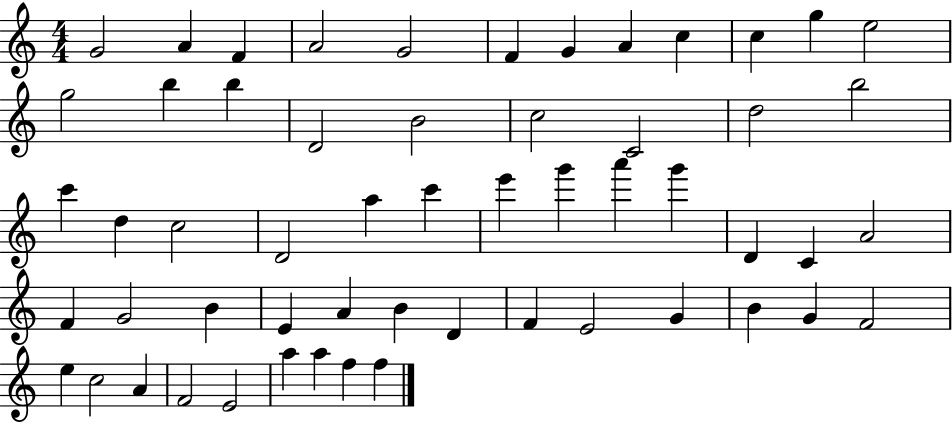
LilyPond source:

{
  \clef treble
  \numericTimeSignature
  \time 4/4
  \key c \major
  g'2 a'4 f'4 | a'2 g'2 | f'4 g'4 a'4 c''4 | c''4 g''4 e''2 | \break g''2 b''4 b''4 | d'2 b'2 | c''2 c'2 | d''2 b''2 | \break c'''4 d''4 c''2 | d'2 a''4 c'''4 | e'''4 g'''4 a'''4 g'''4 | d'4 c'4 a'2 | \break f'4 g'2 b'4 | e'4 a'4 b'4 d'4 | f'4 e'2 g'4 | b'4 g'4 f'2 | \break e''4 c''2 a'4 | f'2 e'2 | a''4 a''4 f''4 f''4 | \bar "|."
}